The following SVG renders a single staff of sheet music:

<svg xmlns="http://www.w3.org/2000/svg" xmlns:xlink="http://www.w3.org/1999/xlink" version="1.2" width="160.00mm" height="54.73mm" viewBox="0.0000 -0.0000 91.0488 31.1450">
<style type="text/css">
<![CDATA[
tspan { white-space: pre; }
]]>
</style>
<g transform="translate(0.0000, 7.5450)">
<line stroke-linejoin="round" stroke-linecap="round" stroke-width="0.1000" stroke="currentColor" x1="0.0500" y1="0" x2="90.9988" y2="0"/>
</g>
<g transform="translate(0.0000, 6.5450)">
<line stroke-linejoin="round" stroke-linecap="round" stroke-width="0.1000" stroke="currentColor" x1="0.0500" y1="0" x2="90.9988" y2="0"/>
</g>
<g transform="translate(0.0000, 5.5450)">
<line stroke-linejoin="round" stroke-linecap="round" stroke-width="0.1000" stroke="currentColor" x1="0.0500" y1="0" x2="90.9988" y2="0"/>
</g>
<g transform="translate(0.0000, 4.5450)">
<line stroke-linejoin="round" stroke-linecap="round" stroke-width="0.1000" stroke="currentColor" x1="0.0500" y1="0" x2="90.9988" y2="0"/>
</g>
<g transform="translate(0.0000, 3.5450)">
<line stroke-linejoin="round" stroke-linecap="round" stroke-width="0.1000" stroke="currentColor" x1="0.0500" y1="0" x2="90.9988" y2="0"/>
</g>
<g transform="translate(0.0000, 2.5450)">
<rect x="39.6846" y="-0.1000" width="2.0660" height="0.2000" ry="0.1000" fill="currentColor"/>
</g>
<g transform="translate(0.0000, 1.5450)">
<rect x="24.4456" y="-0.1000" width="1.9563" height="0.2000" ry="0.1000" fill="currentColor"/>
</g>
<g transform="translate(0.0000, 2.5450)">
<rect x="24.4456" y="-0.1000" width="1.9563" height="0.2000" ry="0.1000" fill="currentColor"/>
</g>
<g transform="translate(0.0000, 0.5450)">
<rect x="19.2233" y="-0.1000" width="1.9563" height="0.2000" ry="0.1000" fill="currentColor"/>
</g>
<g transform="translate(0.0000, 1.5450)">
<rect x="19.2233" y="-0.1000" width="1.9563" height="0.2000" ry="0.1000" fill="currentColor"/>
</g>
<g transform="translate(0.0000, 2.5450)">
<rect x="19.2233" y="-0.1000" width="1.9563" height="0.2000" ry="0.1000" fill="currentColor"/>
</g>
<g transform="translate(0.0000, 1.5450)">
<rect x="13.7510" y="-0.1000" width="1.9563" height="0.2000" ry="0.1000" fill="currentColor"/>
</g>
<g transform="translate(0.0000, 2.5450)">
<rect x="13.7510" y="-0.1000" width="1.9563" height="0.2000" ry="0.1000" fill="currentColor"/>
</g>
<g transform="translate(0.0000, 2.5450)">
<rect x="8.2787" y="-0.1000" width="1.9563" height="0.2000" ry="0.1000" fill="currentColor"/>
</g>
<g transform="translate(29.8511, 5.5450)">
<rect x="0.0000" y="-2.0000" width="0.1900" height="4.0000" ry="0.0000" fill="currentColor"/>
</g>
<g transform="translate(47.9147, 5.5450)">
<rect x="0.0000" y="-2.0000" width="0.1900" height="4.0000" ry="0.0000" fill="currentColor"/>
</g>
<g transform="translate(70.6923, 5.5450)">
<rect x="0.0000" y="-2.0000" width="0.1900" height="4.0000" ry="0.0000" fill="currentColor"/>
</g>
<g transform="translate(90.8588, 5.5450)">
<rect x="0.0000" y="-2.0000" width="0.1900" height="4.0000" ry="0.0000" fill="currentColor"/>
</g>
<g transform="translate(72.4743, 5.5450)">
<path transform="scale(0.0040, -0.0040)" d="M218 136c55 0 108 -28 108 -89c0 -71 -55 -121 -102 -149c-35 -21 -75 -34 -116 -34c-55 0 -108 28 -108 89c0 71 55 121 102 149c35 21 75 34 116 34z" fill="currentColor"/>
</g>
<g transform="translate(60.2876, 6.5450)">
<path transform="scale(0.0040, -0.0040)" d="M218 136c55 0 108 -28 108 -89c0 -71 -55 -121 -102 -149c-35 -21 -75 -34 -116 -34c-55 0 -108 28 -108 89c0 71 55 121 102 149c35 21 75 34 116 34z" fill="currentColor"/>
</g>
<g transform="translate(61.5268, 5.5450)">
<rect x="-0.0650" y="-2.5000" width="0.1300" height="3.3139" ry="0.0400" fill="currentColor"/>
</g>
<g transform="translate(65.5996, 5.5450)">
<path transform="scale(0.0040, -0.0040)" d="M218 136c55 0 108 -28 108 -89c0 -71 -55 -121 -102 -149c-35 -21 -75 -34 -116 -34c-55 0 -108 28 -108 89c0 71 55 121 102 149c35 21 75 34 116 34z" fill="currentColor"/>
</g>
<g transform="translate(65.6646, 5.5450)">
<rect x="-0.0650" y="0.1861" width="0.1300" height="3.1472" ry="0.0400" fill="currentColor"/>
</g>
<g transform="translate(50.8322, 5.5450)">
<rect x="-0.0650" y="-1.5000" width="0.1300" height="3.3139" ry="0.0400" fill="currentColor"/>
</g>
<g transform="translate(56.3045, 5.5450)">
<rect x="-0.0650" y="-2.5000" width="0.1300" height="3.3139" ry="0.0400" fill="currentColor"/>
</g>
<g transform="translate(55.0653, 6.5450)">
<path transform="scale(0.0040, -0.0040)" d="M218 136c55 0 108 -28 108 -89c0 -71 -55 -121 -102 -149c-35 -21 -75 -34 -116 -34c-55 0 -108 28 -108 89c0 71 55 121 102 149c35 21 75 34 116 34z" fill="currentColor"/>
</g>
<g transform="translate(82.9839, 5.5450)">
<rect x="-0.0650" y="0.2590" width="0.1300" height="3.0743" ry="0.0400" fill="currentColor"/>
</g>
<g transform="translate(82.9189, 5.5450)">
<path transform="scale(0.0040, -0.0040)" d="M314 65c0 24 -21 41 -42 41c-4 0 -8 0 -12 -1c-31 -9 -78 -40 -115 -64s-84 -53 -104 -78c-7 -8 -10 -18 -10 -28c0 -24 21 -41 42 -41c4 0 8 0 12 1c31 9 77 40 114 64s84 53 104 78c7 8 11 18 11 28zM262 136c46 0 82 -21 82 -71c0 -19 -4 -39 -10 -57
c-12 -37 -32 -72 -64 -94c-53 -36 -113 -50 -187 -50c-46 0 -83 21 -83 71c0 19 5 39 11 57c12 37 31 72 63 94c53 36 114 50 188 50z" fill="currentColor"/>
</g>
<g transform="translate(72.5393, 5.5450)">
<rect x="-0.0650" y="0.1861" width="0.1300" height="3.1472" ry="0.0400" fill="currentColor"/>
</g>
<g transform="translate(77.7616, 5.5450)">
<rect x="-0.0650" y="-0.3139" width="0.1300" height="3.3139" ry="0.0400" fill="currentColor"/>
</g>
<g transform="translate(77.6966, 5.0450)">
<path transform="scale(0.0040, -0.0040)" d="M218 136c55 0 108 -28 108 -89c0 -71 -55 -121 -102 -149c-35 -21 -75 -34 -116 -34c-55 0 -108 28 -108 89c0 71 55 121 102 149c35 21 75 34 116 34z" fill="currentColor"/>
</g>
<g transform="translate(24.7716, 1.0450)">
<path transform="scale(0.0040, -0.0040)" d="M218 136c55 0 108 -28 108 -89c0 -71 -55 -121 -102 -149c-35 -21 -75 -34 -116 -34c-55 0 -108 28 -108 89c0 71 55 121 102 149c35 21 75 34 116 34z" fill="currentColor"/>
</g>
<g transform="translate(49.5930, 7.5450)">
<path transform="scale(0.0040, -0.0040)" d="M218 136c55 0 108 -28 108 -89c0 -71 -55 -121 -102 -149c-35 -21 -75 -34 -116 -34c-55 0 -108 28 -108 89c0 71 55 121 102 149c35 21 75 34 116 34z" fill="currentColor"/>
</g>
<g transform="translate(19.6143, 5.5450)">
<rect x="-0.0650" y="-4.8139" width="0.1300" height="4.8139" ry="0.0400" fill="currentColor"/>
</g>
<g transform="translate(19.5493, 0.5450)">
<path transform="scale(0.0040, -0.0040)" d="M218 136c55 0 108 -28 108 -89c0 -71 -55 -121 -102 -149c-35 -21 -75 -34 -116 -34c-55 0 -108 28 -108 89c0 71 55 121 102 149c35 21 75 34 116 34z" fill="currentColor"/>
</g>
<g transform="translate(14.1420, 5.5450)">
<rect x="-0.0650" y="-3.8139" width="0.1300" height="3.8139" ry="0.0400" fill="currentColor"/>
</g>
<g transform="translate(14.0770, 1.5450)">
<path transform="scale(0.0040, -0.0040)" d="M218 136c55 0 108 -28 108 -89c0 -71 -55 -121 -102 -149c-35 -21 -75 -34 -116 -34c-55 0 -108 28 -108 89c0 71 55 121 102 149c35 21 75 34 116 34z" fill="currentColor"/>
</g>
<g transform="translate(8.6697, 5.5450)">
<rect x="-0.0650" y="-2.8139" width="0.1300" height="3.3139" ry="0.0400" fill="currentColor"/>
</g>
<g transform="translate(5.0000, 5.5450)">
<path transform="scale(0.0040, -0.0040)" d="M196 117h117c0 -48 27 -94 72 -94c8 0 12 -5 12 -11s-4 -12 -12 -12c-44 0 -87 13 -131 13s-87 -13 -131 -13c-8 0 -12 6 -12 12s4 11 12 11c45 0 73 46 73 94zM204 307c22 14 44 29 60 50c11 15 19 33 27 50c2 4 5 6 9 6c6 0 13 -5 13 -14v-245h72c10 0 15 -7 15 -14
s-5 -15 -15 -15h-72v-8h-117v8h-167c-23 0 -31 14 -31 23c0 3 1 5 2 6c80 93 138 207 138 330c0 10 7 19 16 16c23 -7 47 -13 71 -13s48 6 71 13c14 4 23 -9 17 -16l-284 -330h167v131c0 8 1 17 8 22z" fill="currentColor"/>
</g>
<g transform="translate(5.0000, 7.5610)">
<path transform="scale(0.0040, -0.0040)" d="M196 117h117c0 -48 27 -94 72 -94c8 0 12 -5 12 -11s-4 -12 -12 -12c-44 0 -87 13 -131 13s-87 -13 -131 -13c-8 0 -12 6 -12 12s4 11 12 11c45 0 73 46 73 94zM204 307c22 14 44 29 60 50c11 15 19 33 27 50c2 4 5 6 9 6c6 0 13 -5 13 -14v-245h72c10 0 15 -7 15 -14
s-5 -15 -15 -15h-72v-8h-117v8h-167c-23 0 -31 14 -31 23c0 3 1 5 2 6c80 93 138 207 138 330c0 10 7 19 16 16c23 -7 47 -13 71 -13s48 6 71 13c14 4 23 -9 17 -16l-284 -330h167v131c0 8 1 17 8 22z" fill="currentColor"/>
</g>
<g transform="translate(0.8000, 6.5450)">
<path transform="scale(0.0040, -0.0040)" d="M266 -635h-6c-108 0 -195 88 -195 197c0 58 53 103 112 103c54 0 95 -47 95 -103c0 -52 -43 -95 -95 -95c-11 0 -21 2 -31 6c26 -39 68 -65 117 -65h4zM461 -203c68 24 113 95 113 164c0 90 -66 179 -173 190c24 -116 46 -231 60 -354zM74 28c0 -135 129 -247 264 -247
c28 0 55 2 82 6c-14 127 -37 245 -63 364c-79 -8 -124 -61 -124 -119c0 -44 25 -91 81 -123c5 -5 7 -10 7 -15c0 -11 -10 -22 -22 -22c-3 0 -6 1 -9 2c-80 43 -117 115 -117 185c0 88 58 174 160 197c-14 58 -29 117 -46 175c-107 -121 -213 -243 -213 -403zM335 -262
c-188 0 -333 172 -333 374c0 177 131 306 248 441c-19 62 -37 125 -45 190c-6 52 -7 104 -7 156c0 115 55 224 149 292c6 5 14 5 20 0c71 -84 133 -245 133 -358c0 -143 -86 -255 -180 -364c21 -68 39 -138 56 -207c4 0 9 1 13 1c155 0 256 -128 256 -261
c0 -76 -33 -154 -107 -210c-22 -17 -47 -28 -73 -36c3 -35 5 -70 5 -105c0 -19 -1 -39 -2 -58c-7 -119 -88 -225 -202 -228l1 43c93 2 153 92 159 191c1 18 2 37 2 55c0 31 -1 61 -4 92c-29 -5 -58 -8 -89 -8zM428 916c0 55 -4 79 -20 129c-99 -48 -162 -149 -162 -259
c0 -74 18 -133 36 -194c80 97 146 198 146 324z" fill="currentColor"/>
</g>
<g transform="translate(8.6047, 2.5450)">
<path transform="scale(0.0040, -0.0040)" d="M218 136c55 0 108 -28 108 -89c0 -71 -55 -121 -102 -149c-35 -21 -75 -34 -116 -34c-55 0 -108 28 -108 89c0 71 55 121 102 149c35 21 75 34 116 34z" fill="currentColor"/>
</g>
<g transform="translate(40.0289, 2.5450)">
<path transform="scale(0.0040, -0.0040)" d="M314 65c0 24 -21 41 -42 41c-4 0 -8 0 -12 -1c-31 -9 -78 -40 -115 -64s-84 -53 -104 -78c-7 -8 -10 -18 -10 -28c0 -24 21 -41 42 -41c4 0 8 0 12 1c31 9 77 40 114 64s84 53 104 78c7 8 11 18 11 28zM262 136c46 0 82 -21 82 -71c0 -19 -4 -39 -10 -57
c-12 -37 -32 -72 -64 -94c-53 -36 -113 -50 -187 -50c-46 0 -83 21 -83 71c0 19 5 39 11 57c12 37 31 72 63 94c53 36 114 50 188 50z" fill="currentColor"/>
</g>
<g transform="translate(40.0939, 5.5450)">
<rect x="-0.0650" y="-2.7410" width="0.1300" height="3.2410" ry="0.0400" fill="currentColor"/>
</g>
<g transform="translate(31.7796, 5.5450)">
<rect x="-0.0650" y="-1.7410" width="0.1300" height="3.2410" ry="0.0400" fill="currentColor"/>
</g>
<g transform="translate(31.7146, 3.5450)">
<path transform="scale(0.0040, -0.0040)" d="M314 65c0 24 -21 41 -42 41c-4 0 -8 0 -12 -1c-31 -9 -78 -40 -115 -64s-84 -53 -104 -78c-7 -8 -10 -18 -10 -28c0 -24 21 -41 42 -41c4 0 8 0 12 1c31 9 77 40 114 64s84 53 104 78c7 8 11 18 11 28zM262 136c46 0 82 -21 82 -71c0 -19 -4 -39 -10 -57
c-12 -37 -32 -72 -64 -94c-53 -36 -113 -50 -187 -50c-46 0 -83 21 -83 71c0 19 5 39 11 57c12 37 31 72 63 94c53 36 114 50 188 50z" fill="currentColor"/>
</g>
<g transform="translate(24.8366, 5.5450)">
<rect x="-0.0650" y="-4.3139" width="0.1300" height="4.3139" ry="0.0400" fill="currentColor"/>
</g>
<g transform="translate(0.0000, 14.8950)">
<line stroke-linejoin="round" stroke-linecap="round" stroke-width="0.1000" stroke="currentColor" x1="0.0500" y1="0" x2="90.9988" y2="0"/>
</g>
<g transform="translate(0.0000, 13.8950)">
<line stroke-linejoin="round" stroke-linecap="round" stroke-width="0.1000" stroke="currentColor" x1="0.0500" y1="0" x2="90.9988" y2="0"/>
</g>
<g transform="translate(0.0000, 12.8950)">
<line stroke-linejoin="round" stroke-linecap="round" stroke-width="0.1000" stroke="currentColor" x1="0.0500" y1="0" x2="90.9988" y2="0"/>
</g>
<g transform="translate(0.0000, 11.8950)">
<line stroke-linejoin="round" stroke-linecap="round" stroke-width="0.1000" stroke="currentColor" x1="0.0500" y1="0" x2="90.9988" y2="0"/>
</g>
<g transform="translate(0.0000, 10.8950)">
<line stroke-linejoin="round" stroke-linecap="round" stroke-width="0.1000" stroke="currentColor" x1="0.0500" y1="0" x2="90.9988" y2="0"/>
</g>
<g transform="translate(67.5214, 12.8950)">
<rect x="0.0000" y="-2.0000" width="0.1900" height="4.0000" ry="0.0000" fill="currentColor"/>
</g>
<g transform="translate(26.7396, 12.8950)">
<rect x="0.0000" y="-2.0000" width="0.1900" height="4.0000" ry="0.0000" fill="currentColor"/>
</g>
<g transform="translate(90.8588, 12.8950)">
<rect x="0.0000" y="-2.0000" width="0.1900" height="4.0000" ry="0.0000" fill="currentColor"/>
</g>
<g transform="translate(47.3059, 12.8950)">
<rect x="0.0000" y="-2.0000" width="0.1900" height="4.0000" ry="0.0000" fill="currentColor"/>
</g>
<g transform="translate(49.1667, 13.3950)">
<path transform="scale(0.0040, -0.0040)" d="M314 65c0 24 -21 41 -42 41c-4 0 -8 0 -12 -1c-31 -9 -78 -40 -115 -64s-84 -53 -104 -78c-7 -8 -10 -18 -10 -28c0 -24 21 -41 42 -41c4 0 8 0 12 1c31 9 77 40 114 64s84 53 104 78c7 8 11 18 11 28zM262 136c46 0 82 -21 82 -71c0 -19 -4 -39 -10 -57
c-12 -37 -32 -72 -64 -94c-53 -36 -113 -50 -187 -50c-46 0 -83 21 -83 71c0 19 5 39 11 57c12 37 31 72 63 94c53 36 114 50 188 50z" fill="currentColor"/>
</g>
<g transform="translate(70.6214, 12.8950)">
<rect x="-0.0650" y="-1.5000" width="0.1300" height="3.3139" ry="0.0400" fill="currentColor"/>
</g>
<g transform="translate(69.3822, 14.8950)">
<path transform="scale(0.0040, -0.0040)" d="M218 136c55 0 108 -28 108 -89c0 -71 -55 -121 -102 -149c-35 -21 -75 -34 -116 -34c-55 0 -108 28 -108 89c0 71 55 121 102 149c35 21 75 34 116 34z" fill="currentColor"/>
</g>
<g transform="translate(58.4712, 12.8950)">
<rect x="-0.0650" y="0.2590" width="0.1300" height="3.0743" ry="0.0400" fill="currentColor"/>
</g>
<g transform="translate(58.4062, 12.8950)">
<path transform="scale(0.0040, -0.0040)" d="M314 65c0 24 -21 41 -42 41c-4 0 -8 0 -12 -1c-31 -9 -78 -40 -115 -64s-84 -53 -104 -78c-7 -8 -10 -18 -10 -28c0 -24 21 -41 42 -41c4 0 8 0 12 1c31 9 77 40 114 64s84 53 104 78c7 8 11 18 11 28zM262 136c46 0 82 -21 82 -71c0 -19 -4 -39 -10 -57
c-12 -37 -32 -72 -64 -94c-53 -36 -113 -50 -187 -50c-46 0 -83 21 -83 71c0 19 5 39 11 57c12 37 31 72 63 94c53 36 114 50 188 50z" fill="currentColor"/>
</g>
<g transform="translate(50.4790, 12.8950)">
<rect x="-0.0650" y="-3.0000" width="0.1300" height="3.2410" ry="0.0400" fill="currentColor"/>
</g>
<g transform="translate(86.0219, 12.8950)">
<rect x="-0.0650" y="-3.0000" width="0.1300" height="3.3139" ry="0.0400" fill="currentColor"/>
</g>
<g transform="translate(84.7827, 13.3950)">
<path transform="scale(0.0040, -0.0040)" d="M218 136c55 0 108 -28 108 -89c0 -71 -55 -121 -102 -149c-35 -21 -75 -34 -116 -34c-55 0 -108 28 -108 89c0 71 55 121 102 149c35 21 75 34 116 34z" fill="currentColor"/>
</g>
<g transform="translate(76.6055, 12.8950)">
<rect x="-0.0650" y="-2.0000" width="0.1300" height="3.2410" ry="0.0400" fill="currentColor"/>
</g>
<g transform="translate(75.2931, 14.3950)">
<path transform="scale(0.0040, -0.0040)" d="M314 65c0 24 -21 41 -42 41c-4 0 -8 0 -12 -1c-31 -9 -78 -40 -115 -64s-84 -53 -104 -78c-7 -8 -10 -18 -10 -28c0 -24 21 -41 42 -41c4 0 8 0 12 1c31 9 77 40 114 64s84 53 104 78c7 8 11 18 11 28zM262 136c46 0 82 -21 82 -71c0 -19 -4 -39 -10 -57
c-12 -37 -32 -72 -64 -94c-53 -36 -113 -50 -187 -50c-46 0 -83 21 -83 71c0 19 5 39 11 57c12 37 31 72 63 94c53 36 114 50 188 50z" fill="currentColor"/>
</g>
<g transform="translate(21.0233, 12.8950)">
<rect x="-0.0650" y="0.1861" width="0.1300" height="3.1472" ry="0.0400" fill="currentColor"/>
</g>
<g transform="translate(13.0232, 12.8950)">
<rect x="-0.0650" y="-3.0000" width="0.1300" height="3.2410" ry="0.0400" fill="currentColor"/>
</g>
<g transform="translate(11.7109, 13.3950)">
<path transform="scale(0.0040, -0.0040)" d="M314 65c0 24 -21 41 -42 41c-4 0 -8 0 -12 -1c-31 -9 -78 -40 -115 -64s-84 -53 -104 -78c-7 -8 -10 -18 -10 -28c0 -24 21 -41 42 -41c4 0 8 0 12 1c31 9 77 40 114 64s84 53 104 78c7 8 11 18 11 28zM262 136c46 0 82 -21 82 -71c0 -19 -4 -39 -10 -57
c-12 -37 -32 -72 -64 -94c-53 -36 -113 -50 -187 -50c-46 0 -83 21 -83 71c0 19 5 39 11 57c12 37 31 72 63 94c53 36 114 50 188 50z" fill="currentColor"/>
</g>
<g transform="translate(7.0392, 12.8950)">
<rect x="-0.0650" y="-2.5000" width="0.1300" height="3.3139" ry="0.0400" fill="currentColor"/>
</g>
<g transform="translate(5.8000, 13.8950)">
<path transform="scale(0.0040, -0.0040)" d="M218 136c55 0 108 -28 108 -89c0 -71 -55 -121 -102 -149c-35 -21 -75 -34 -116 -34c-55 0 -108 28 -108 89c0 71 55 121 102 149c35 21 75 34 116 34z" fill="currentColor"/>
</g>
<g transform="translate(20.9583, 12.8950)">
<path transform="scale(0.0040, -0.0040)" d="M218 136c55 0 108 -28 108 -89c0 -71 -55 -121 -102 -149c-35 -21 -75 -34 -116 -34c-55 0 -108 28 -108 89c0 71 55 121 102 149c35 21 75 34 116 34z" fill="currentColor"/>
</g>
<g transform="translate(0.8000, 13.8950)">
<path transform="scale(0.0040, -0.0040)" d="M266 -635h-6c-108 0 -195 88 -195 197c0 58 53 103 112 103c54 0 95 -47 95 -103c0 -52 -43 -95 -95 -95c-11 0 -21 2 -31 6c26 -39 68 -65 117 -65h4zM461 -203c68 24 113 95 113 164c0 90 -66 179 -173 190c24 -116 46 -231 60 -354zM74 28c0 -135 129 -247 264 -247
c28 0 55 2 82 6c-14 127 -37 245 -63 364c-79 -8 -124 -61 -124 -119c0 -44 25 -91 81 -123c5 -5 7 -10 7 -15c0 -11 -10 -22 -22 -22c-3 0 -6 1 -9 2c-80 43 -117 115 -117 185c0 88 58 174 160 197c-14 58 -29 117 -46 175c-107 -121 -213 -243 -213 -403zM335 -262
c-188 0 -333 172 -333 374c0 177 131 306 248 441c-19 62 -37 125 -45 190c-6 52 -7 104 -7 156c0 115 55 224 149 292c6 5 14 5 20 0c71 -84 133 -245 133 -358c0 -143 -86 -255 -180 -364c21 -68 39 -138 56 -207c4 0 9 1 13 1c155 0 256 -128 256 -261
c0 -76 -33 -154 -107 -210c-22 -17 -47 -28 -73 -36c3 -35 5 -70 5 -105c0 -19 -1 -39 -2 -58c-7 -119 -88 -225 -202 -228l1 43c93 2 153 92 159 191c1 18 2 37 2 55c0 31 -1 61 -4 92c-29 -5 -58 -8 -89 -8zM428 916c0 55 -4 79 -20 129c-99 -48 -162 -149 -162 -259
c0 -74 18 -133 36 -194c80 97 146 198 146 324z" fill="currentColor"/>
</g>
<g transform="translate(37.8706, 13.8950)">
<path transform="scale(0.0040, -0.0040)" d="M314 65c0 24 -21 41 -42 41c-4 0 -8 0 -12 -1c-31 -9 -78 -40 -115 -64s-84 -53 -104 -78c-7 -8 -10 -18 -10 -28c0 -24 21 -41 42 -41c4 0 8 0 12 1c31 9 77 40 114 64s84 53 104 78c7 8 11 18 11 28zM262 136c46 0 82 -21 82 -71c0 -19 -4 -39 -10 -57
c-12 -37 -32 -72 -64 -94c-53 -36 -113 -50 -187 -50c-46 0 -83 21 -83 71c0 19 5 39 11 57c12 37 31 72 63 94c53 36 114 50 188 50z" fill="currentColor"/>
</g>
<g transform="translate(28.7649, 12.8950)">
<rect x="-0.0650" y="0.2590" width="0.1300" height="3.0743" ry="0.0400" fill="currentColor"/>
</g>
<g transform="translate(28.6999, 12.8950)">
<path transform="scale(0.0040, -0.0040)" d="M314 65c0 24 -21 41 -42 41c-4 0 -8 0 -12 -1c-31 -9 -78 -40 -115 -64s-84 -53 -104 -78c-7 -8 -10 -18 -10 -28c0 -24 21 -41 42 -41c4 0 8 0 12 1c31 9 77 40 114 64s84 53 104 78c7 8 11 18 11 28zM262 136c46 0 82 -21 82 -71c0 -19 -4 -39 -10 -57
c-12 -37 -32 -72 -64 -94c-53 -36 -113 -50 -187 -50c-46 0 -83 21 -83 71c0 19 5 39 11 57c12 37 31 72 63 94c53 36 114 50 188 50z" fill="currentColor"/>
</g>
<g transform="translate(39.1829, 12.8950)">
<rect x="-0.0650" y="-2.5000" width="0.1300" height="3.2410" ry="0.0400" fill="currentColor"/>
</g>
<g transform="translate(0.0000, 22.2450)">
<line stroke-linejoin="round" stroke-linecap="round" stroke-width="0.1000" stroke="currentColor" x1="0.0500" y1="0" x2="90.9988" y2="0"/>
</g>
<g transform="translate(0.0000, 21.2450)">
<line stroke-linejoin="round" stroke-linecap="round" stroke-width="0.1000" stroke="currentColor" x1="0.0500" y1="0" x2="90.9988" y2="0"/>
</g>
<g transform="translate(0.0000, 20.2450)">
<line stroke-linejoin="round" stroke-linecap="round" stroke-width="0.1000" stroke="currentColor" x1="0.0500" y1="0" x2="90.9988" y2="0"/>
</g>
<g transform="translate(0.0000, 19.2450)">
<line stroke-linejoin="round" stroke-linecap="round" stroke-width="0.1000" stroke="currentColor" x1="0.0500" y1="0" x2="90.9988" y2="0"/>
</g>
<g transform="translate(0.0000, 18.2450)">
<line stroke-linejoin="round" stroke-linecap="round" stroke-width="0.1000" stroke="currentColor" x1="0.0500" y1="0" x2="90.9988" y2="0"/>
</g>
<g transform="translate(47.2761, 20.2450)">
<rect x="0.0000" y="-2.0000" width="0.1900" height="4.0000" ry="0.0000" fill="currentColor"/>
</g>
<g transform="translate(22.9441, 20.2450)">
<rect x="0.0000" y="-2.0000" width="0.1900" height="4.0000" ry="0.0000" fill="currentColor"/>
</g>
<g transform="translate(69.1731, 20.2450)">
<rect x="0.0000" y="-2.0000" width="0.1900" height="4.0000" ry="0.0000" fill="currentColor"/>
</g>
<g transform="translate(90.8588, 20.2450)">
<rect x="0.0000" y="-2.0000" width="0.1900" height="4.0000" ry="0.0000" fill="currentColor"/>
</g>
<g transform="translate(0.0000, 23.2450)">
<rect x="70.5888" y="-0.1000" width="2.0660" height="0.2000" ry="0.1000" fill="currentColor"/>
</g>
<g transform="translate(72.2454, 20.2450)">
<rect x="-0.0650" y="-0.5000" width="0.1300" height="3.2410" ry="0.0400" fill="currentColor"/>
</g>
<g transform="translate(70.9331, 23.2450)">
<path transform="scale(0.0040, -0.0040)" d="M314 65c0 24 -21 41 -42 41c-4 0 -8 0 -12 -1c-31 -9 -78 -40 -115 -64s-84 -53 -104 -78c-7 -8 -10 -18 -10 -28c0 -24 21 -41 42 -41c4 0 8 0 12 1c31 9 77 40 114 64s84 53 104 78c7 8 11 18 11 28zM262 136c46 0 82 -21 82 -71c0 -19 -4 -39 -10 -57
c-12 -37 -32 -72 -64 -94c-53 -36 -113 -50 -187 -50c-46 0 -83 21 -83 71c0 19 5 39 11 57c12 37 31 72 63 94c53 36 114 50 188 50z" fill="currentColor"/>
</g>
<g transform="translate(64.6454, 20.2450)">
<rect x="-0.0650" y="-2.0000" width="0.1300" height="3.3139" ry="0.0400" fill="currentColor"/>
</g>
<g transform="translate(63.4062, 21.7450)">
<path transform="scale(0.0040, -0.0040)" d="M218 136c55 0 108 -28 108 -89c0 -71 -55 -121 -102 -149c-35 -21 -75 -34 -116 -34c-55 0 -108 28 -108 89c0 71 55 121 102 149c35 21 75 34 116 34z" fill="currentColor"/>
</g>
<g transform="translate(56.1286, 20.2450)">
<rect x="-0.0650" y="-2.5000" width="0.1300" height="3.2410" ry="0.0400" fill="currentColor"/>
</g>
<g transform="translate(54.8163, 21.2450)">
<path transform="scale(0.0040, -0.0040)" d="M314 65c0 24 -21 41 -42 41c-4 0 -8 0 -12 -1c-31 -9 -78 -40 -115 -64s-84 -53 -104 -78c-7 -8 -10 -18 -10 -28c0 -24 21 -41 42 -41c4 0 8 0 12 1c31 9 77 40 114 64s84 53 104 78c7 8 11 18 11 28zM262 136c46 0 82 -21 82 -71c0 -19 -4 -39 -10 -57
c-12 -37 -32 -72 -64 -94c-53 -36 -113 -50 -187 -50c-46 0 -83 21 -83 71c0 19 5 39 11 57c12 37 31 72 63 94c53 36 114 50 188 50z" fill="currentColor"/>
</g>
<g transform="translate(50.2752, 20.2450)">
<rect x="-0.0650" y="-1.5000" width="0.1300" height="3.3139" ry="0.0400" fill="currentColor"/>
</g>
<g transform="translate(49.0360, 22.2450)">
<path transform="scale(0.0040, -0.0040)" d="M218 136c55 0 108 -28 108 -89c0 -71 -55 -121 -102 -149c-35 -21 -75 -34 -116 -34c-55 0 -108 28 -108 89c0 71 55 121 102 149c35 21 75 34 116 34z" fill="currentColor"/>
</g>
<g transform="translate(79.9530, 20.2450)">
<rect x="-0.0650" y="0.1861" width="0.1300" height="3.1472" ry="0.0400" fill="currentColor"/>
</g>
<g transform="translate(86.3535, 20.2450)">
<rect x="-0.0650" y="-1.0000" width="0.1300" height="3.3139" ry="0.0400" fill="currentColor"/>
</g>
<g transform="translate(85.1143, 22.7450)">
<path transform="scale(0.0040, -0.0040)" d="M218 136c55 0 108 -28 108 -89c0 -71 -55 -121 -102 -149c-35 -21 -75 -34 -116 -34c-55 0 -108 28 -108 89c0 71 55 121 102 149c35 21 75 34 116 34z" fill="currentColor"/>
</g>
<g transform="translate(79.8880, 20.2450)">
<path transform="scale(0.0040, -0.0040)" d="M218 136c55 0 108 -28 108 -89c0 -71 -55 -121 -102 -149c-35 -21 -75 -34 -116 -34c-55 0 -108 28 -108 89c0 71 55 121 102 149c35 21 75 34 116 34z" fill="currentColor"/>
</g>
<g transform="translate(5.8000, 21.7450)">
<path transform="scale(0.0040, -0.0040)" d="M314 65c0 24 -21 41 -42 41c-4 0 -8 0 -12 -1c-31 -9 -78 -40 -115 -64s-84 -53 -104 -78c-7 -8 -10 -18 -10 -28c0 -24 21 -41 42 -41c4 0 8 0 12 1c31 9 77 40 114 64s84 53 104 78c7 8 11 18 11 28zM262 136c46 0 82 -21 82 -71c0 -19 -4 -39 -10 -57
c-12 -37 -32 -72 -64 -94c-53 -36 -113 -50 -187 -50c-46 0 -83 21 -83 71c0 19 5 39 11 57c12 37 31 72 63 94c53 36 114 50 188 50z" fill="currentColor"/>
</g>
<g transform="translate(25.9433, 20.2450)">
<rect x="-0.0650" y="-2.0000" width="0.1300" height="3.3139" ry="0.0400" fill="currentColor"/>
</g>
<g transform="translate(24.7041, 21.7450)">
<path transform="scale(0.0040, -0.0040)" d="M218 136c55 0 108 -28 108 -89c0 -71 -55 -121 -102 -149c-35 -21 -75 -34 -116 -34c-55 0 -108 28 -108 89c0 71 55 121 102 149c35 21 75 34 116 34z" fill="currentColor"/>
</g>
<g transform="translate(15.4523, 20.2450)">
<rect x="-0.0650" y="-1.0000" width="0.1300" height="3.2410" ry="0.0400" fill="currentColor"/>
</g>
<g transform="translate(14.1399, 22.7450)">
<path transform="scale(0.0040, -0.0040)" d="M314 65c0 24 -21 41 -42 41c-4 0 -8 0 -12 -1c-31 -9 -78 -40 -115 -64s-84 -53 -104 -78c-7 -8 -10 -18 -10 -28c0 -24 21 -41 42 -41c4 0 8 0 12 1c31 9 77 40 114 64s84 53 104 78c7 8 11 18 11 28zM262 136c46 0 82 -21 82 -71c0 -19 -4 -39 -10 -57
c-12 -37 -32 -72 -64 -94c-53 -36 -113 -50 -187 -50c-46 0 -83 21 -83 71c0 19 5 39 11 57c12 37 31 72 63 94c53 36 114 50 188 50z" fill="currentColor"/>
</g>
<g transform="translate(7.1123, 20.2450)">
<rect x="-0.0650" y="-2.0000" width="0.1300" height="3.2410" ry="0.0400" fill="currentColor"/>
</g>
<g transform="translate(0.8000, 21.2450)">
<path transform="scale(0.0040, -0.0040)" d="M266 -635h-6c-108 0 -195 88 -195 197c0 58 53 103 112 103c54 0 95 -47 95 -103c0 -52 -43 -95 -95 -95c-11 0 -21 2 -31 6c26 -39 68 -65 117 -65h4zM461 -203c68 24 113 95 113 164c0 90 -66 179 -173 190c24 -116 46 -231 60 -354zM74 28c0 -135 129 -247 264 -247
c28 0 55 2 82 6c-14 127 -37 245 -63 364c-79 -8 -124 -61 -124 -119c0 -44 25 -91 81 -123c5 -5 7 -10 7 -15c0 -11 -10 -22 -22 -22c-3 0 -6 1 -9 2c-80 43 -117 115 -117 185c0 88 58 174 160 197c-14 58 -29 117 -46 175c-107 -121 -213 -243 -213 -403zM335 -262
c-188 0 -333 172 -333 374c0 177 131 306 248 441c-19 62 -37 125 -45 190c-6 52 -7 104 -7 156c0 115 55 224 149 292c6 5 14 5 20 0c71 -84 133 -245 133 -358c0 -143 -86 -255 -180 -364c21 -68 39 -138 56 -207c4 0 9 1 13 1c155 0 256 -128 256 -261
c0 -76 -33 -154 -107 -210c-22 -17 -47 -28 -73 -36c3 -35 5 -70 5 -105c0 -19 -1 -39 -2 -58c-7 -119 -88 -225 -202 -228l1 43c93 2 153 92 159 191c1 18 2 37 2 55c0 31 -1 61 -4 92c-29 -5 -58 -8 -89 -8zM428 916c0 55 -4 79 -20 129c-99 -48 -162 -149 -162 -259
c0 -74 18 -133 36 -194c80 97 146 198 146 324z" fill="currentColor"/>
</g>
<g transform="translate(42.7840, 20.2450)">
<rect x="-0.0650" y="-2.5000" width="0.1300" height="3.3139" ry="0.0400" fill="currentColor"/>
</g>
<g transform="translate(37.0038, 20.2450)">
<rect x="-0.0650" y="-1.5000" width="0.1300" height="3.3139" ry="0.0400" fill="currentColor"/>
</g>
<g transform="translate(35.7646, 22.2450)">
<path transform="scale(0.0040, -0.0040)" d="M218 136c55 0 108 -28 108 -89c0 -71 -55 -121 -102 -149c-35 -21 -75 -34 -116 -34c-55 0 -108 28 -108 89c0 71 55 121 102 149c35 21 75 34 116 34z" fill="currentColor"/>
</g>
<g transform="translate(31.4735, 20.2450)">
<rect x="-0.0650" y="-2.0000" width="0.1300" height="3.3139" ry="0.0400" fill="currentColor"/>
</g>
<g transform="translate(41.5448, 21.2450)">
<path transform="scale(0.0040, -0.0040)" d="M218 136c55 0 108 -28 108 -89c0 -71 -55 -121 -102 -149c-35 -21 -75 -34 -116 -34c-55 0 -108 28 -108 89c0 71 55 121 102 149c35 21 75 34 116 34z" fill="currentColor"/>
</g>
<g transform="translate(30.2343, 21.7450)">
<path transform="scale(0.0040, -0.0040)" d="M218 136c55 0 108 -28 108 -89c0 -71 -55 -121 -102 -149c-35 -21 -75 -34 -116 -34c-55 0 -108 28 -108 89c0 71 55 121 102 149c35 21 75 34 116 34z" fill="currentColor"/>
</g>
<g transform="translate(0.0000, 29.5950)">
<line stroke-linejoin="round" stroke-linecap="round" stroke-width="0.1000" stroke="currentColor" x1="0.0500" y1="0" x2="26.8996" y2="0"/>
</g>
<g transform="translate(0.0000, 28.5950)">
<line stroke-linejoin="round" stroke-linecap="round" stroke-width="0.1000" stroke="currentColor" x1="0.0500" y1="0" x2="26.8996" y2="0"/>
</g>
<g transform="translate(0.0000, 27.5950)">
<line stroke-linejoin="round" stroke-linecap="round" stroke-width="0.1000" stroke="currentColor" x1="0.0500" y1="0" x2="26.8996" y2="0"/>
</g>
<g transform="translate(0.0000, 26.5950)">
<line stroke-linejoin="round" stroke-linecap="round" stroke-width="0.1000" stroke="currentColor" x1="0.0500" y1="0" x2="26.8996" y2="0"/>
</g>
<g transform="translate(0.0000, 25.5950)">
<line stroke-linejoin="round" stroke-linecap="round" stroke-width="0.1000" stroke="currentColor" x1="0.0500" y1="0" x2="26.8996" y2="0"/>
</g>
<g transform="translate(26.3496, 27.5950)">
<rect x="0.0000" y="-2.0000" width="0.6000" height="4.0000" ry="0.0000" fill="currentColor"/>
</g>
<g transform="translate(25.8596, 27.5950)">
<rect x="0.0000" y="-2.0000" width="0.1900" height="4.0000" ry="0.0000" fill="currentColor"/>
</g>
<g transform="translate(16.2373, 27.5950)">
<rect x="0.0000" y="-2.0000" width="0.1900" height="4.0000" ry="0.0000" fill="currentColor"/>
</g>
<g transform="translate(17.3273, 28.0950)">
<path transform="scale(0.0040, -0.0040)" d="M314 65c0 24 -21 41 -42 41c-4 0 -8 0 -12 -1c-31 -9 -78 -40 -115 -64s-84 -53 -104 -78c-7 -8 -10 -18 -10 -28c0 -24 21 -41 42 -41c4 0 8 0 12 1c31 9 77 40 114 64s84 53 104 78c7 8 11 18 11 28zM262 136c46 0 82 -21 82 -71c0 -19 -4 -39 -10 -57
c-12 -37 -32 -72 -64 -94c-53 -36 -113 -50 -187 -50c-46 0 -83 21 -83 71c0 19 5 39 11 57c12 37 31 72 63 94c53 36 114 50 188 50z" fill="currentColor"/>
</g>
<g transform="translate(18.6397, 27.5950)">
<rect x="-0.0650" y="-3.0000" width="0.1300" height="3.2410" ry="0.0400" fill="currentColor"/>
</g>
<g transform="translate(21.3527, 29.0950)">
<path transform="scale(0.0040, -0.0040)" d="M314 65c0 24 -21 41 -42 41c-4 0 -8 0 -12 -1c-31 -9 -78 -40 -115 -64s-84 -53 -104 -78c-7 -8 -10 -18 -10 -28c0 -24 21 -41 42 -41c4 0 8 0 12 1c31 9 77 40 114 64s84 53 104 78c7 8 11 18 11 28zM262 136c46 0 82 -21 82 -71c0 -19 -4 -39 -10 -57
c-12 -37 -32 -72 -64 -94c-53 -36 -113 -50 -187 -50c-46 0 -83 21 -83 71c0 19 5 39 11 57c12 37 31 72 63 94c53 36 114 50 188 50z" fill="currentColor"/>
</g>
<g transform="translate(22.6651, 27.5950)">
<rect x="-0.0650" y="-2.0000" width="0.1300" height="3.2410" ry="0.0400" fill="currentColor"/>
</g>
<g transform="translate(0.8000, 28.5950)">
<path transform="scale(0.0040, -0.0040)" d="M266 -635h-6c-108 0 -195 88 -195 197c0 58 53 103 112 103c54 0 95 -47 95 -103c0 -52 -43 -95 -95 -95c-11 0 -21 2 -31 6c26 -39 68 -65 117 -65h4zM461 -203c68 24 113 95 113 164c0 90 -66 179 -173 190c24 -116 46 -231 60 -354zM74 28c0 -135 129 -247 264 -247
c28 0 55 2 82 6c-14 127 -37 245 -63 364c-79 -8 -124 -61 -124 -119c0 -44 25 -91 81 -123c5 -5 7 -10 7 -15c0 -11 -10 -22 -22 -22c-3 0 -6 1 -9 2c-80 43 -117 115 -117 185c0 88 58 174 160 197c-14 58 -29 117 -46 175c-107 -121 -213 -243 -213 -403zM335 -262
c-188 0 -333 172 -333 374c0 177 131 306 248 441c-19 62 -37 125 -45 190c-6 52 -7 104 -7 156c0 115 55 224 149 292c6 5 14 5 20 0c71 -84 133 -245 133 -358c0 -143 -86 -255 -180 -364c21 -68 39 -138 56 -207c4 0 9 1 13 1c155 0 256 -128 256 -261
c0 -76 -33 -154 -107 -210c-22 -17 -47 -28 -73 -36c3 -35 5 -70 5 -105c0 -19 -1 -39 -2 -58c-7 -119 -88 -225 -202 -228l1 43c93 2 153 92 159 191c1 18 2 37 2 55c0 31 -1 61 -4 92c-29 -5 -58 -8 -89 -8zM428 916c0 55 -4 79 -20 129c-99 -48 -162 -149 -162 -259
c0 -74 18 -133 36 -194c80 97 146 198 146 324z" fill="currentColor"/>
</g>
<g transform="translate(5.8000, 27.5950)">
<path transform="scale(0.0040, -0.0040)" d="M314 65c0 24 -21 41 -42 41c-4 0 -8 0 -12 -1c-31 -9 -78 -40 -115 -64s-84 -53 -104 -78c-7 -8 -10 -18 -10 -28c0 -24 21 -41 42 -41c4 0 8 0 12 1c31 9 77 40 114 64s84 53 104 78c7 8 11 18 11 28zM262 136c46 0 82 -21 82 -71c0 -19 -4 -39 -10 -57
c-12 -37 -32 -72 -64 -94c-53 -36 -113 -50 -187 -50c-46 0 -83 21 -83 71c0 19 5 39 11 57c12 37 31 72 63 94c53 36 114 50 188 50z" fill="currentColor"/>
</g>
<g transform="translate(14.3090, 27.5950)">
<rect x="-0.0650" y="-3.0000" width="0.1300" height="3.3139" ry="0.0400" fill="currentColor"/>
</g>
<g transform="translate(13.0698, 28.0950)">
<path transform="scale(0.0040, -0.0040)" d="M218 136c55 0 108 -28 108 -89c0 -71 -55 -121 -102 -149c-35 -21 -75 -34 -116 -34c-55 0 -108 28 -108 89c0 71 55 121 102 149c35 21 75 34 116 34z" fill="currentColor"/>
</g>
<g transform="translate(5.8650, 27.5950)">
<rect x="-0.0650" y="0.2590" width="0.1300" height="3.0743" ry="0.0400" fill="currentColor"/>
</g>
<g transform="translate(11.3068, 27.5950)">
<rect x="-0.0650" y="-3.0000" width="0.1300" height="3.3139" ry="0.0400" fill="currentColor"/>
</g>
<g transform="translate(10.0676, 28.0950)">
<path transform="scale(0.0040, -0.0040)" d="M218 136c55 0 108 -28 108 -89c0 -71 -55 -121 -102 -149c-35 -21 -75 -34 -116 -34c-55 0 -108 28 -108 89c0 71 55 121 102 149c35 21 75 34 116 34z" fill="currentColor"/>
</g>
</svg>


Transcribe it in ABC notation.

X:1
T:
M:4/4
L:1/8
K:C
a2 c'2 e'2 d'2 | f4 a4 | E2 G2 G2 B2 | B2 c2 B4 |
G2 A4 B2 | B4 G4 | A4 B4 | E2 F4 A2 |
F4 D4 | F2 F2 E2 G2 | E2 G4 F2 | C4 B2 D2 |
B4 A2 A2 | A4 F4 |]